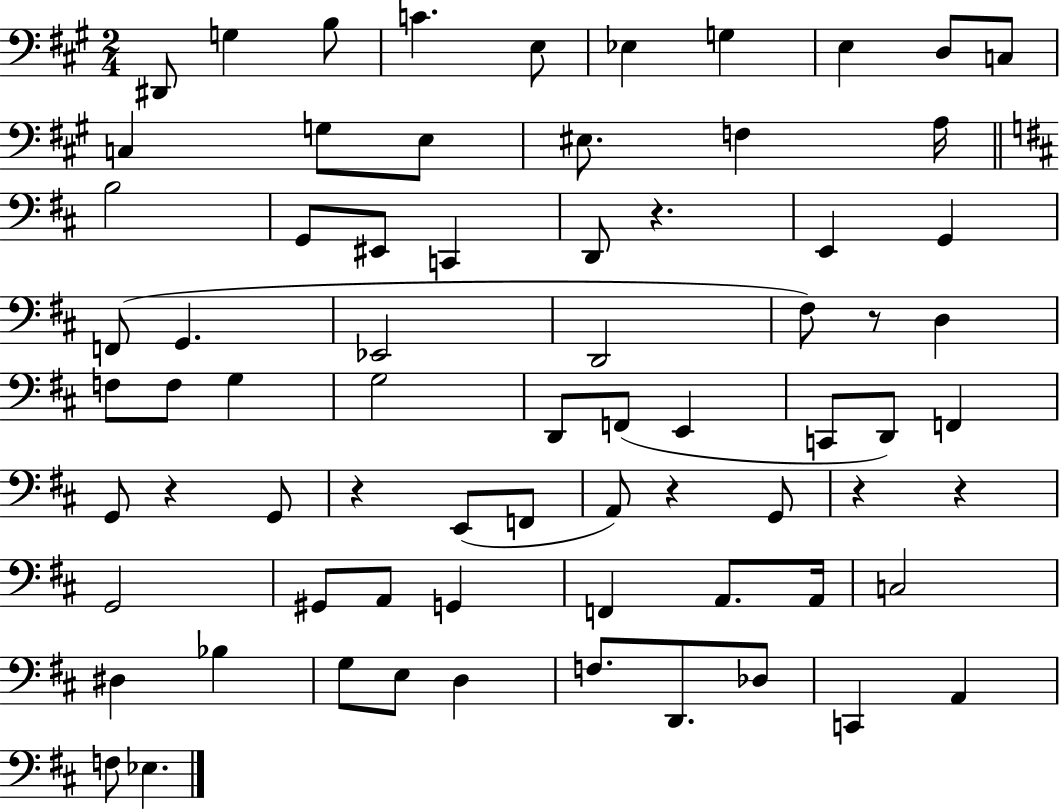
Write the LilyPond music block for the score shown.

{
  \clef bass
  \numericTimeSignature
  \time 2/4
  \key a \major
  dis,8 g4 b8 | c'4. e8 | ees4 g4 | e4 d8 c8 | \break c4 g8 e8 | eis8. f4 a16 | \bar "||" \break \key b \minor b2 | g,8 eis,8 c,4 | d,8 r4. | e,4 g,4 | \break f,8( g,4. | ees,2 | d,2 | fis8) r8 d4 | \break f8 f8 g4 | g2 | d,8 f,8( e,4 | c,8 d,8) f,4 | \break g,8 r4 g,8 | r4 e,8( f,8 | a,8) r4 g,8 | r4 r4 | \break g,2 | gis,8 a,8 g,4 | f,4 a,8. a,16 | c2 | \break dis4 bes4 | g8 e8 d4 | f8. d,8. des8 | c,4 a,4 | \break f8 ees4. | \bar "|."
}